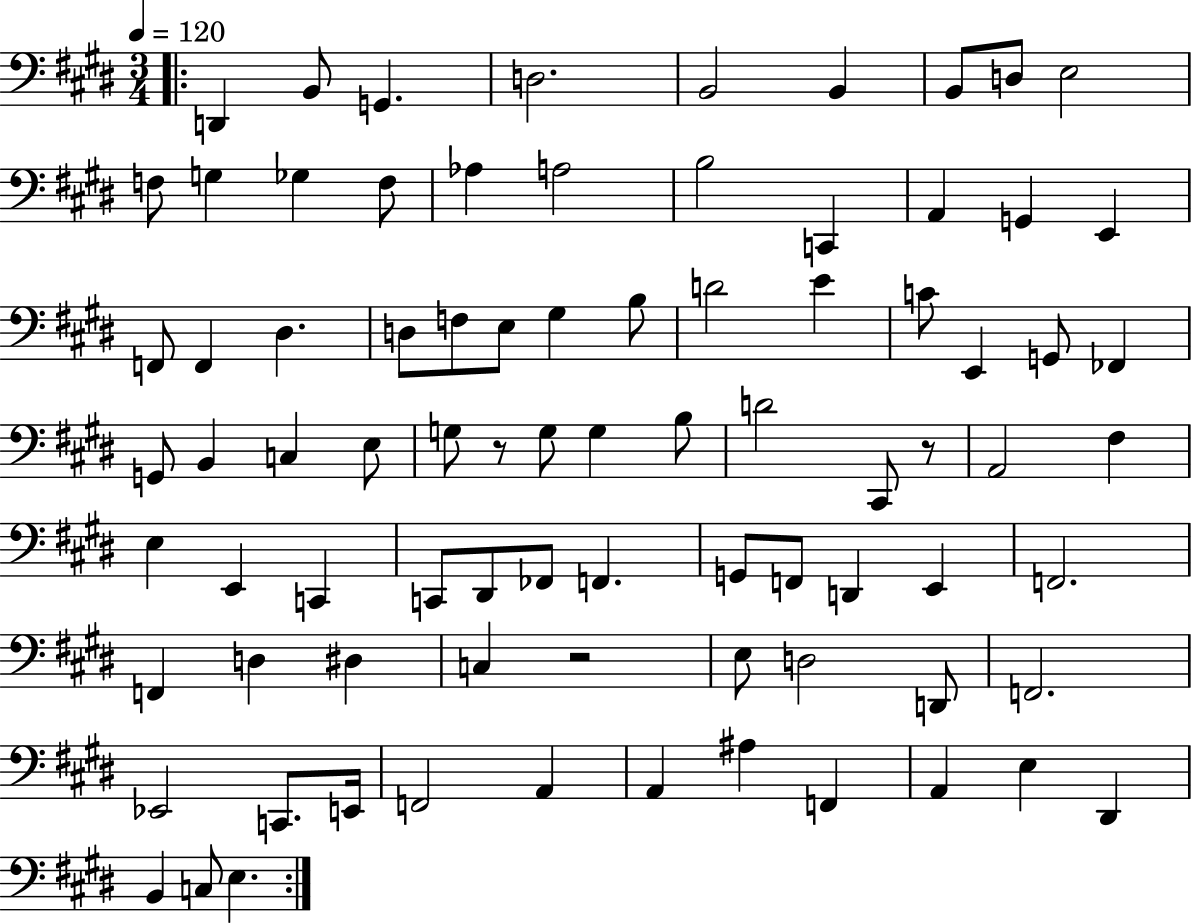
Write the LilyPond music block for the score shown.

{
  \clef bass
  \numericTimeSignature
  \time 3/4
  \key e \major
  \tempo 4 = 120
  \repeat volta 2 { \bar ".|:" d,4 b,8 g,4. | d2. | b,2 b,4 | b,8 d8 e2 | \break f8 g4 ges4 f8 | aes4 a2 | b2 c,4 | a,4 g,4 e,4 | \break f,8 f,4 dis4. | d8 f8 e8 gis4 b8 | d'2 e'4 | c'8 e,4 g,8 fes,4 | \break g,8 b,4 c4 e8 | g8 r8 g8 g4 b8 | d'2 cis,8 r8 | a,2 fis4 | \break e4 e,4 c,4 | c,8 dis,8 fes,8 f,4. | g,8 f,8 d,4 e,4 | f,2. | \break f,4 d4 dis4 | c4 r2 | e8 d2 d,8 | f,2. | \break ees,2 c,8. e,16 | f,2 a,4 | a,4 ais4 f,4 | a,4 e4 dis,4 | \break b,4 c8 e4. | }
}